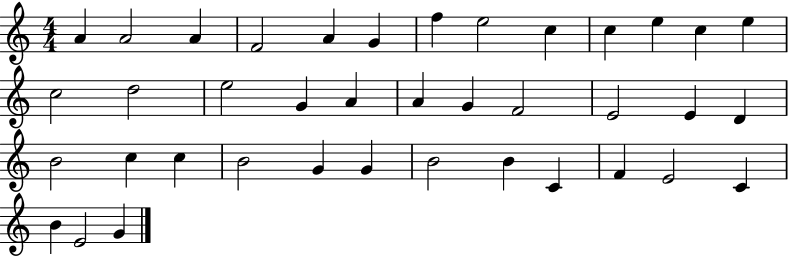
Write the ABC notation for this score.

X:1
T:
M:4/4
L:1/8
K:C
A2 A4 A2 | F4 A2 G2 | f2 e4 c2 | c2 e2 c2 e2 |
c4 d4 | e4 G2 A2 | A2 G2 F4 | E4 E2 D2 |
B4 c2 c2 | B4 G2 G2 | B4 B2 C2 | F2 E4 C2 |
B2 E4 G2 |]